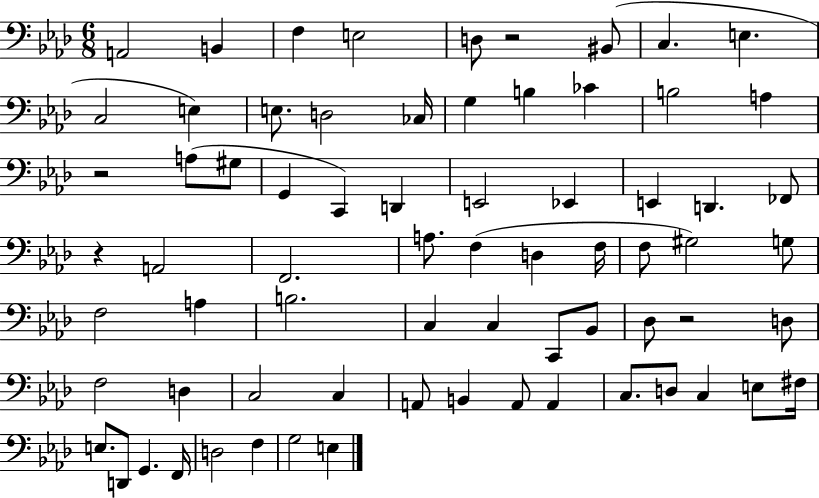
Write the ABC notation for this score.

X:1
T:
M:6/8
L:1/8
K:Ab clef=bass
=A,,4 =B,,2 | F,2 =E,4 | =D, z4 (^B,, | C,3 =E,3 |
C,4 =E,2) | =E,3/2 =D,4 _C,/2 | G,2 =B,2 _C2 | =B,4 =A,2 |
z4 (=A, ^G, | G,,2 C,,2) =D,,2 | =E,,4 _E,,2 | =E,,2 =D,,3 _F,, |
z2 =A,,4 | F,,6 | =A,3/2 (F,2 =D,2 F,/2 | F, ^G,4) =G, |
F,4 =A,2 | =B,6 | C,2 C,2 C,, B,, | D, z4 =D, |
F,4 =D,2 | C,4 C,2 | =A,, =B,,2 =A,, =A,,2 | C,3/2 =D, C,2 =E, ^F,/2 |
=E,3/2 =D,, G,,3 F,,/2 | =D,4 F,2 | G,4 =E,2 |]